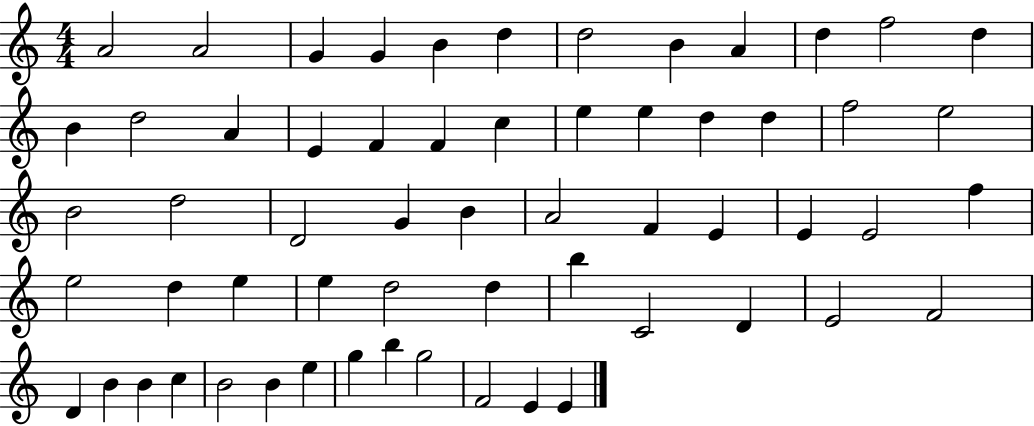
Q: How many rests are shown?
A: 0